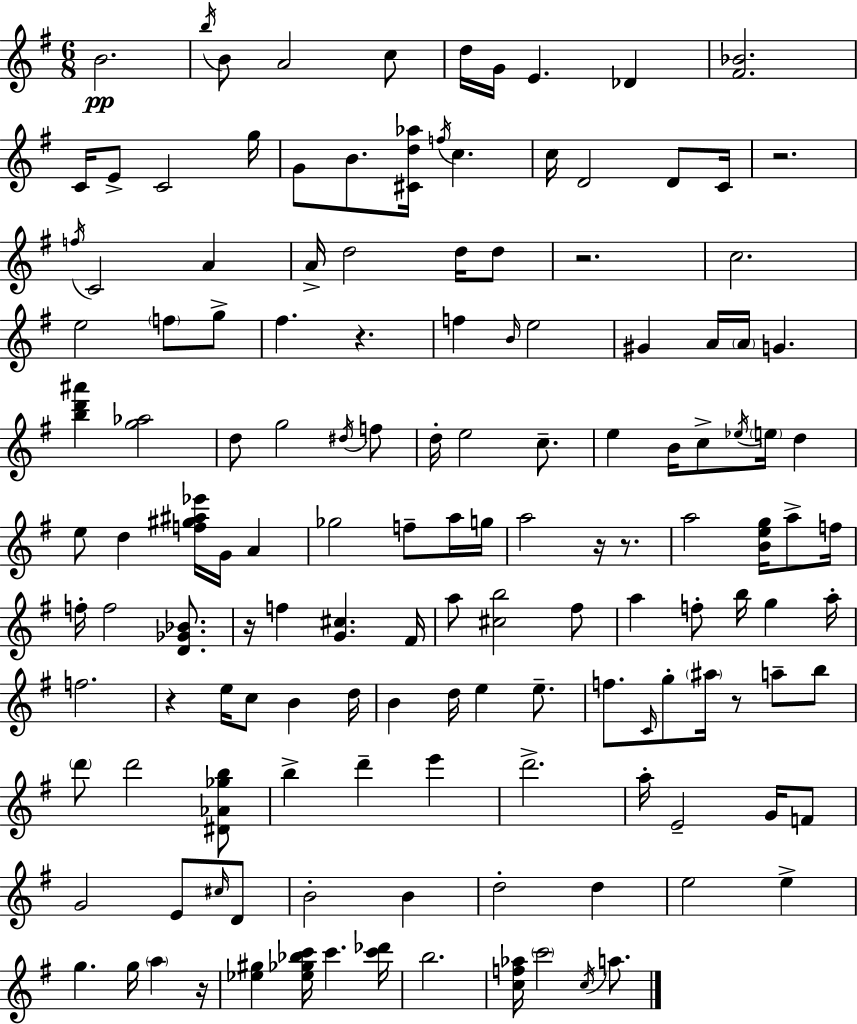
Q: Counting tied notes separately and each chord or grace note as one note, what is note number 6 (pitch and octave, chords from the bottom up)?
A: D5